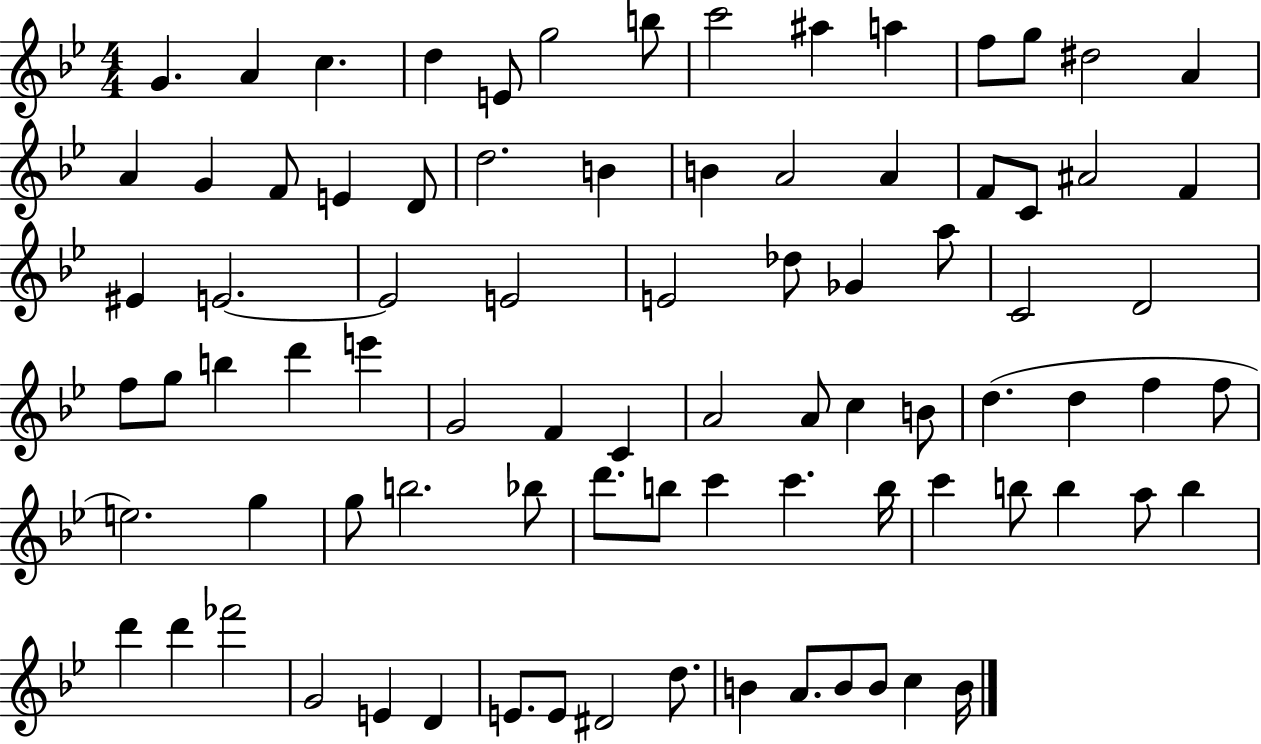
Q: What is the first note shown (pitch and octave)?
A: G4